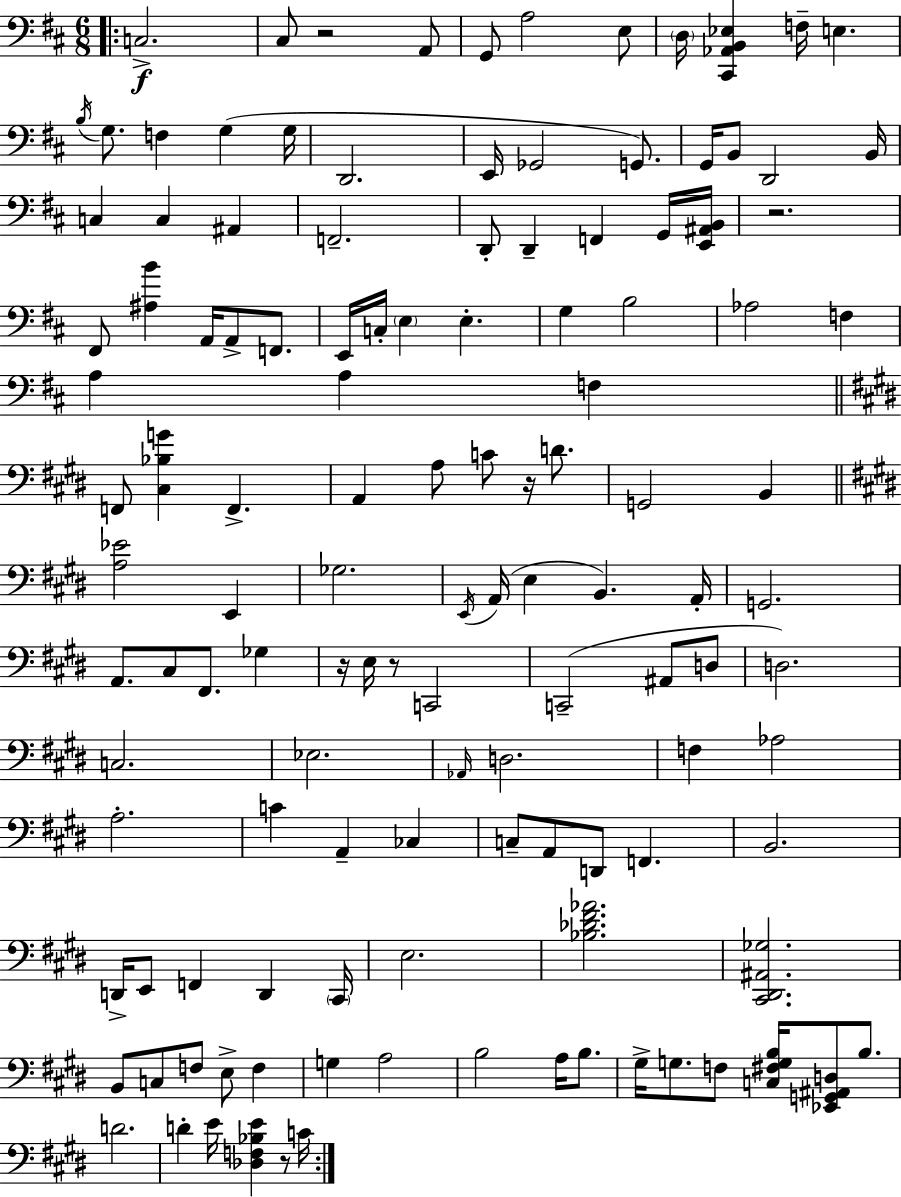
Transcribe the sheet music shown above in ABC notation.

X:1
T:
M:6/8
L:1/8
K:D clef=bass
|: !f!!accent!=C,6 | C, z4 A,, | G,, A,4 E, | D,/2 [C,,_A,,B,,_E,]2 !tenuto!=F,/2 =E,3 |
{/B,/2} G,3/2 =F,2 (G,2 G,/2 | D,,6 | E,,/2 _G,,4 =G,,3/2) | G,,/2 B,, D,,4 B,,/2 |
=C,2 =C,2 ^A,,2 | !tenuto!=F,,6 | .D,, !tenuto!D,,2 =F,,2 G,,/2 [E,,^A,,B,,]/2 | z6 |
F,, [^A,B]2 =A,,/2 !accent!=A,, =F,,3/2 | E,,/2 .=C,/2 E,2 .E,3 | G,2 B,4 | _A,4 =F,2 |
A,2 A,2 =F,2 ||
K:E clef=bass
=F,, [C,_B,=G]2 !accent!=F,,3 | A,,2 A, =C z/2 =D3/2 | =G,,4 B,,2 ||
K:E clef=bass
[A,_E]4 =E,,2 | _G,6 | {/E,,/2} (A,,/2 E,2 B,,3) .A,,/2 | =G,,6 |
A,,3/2 C, F,,3/2 _G,2 | z/2 E,/2 z =C,,4 | (!tenuto!=C,,4 ^A,, =D, | =D,6) |
=C,6 | _E,6 | {_A,,/2} =D,6 | =F,2 _A,4 |
.A,6 | =C2 !tenuto!A,,2 _C,2 | !tenuto!=C, A,, =D,, =F,,3 | B,,6 |
!accent!=D,,/2 E,, =F,,2 =D,,2 C,,/2 | E,6 | [_B,_DF_A]6 | [C,,D,,^A,,_G,]6 |
B,, =C, =F, !accent!E, =F,2 | =G,2 A,4 | B,4 A,/2 B,3/2 | !accent!G,/2 =G,3/2 =F, [=C,^F,=G,B,]/2 [_E,,=G,,^A,,=D,] B,3/2 |
=D6 | .=D2 E/2 [_D,=F,_B,E]2 z =C/2 :|